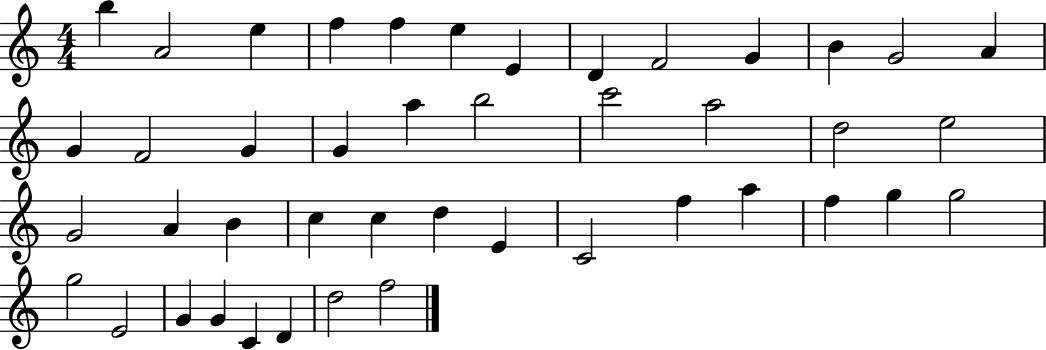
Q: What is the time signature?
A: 4/4